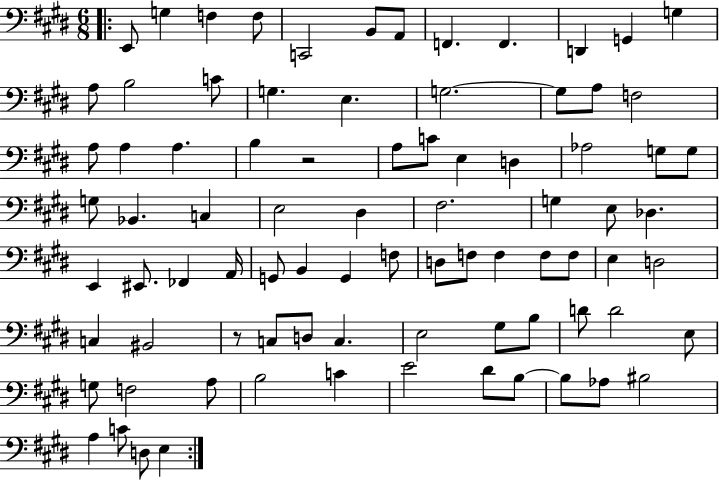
E2/e G3/q F3/q F3/e C2/h B2/e A2/e F2/q. F2/q. D2/q G2/q G3/q A3/e B3/h C4/e G3/q. E3/q. G3/h. G3/e A3/e F3/h A3/e A3/q A3/q. B3/q R/h A3/e C4/e E3/q D3/q Ab3/h G3/e G3/e G3/e Bb2/q. C3/q E3/h D#3/q F#3/h. G3/q E3/e Db3/q. E2/q E#2/e. Fb2/q A2/s G2/e B2/q G2/q F3/e D3/e F3/e F3/q F3/e F3/e E3/q D3/h C3/q B#2/h R/e C3/e D3/e C3/q. E3/h G#3/e B3/e D4/e D4/h E3/e G3/e F3/h A3/e B3/h C4/q E4/h D#4/e B3/e B3/e Ab3/e B#3/h A3/q C4/e D3/e E3/q